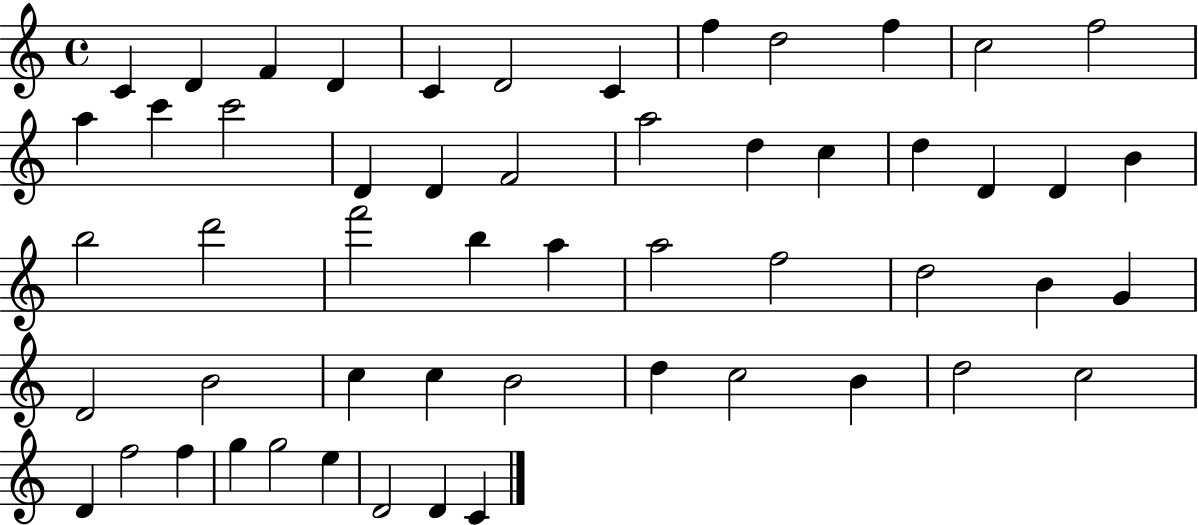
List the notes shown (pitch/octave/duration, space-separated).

C4/q D4/q F4/q D4/q C4/q D4/h C4/q F5/q D5/h F5/q C5/h F5/h A5/q C6/q C6/h D4/q D4/q F4/h A5/h D5/q C5/q D5/q D4/q D4/q B4/q B5/h D6/h F6/h B5/q A5/q A5/h F5/h D5/h B4/q G4/q D4/h B4/h C5/q C5/q B4/h D5/q C5/h B4/q D5/h C5/h D4/q F5/h F5/q G5/q G5/h E5/q D4/h D4/q C4/q